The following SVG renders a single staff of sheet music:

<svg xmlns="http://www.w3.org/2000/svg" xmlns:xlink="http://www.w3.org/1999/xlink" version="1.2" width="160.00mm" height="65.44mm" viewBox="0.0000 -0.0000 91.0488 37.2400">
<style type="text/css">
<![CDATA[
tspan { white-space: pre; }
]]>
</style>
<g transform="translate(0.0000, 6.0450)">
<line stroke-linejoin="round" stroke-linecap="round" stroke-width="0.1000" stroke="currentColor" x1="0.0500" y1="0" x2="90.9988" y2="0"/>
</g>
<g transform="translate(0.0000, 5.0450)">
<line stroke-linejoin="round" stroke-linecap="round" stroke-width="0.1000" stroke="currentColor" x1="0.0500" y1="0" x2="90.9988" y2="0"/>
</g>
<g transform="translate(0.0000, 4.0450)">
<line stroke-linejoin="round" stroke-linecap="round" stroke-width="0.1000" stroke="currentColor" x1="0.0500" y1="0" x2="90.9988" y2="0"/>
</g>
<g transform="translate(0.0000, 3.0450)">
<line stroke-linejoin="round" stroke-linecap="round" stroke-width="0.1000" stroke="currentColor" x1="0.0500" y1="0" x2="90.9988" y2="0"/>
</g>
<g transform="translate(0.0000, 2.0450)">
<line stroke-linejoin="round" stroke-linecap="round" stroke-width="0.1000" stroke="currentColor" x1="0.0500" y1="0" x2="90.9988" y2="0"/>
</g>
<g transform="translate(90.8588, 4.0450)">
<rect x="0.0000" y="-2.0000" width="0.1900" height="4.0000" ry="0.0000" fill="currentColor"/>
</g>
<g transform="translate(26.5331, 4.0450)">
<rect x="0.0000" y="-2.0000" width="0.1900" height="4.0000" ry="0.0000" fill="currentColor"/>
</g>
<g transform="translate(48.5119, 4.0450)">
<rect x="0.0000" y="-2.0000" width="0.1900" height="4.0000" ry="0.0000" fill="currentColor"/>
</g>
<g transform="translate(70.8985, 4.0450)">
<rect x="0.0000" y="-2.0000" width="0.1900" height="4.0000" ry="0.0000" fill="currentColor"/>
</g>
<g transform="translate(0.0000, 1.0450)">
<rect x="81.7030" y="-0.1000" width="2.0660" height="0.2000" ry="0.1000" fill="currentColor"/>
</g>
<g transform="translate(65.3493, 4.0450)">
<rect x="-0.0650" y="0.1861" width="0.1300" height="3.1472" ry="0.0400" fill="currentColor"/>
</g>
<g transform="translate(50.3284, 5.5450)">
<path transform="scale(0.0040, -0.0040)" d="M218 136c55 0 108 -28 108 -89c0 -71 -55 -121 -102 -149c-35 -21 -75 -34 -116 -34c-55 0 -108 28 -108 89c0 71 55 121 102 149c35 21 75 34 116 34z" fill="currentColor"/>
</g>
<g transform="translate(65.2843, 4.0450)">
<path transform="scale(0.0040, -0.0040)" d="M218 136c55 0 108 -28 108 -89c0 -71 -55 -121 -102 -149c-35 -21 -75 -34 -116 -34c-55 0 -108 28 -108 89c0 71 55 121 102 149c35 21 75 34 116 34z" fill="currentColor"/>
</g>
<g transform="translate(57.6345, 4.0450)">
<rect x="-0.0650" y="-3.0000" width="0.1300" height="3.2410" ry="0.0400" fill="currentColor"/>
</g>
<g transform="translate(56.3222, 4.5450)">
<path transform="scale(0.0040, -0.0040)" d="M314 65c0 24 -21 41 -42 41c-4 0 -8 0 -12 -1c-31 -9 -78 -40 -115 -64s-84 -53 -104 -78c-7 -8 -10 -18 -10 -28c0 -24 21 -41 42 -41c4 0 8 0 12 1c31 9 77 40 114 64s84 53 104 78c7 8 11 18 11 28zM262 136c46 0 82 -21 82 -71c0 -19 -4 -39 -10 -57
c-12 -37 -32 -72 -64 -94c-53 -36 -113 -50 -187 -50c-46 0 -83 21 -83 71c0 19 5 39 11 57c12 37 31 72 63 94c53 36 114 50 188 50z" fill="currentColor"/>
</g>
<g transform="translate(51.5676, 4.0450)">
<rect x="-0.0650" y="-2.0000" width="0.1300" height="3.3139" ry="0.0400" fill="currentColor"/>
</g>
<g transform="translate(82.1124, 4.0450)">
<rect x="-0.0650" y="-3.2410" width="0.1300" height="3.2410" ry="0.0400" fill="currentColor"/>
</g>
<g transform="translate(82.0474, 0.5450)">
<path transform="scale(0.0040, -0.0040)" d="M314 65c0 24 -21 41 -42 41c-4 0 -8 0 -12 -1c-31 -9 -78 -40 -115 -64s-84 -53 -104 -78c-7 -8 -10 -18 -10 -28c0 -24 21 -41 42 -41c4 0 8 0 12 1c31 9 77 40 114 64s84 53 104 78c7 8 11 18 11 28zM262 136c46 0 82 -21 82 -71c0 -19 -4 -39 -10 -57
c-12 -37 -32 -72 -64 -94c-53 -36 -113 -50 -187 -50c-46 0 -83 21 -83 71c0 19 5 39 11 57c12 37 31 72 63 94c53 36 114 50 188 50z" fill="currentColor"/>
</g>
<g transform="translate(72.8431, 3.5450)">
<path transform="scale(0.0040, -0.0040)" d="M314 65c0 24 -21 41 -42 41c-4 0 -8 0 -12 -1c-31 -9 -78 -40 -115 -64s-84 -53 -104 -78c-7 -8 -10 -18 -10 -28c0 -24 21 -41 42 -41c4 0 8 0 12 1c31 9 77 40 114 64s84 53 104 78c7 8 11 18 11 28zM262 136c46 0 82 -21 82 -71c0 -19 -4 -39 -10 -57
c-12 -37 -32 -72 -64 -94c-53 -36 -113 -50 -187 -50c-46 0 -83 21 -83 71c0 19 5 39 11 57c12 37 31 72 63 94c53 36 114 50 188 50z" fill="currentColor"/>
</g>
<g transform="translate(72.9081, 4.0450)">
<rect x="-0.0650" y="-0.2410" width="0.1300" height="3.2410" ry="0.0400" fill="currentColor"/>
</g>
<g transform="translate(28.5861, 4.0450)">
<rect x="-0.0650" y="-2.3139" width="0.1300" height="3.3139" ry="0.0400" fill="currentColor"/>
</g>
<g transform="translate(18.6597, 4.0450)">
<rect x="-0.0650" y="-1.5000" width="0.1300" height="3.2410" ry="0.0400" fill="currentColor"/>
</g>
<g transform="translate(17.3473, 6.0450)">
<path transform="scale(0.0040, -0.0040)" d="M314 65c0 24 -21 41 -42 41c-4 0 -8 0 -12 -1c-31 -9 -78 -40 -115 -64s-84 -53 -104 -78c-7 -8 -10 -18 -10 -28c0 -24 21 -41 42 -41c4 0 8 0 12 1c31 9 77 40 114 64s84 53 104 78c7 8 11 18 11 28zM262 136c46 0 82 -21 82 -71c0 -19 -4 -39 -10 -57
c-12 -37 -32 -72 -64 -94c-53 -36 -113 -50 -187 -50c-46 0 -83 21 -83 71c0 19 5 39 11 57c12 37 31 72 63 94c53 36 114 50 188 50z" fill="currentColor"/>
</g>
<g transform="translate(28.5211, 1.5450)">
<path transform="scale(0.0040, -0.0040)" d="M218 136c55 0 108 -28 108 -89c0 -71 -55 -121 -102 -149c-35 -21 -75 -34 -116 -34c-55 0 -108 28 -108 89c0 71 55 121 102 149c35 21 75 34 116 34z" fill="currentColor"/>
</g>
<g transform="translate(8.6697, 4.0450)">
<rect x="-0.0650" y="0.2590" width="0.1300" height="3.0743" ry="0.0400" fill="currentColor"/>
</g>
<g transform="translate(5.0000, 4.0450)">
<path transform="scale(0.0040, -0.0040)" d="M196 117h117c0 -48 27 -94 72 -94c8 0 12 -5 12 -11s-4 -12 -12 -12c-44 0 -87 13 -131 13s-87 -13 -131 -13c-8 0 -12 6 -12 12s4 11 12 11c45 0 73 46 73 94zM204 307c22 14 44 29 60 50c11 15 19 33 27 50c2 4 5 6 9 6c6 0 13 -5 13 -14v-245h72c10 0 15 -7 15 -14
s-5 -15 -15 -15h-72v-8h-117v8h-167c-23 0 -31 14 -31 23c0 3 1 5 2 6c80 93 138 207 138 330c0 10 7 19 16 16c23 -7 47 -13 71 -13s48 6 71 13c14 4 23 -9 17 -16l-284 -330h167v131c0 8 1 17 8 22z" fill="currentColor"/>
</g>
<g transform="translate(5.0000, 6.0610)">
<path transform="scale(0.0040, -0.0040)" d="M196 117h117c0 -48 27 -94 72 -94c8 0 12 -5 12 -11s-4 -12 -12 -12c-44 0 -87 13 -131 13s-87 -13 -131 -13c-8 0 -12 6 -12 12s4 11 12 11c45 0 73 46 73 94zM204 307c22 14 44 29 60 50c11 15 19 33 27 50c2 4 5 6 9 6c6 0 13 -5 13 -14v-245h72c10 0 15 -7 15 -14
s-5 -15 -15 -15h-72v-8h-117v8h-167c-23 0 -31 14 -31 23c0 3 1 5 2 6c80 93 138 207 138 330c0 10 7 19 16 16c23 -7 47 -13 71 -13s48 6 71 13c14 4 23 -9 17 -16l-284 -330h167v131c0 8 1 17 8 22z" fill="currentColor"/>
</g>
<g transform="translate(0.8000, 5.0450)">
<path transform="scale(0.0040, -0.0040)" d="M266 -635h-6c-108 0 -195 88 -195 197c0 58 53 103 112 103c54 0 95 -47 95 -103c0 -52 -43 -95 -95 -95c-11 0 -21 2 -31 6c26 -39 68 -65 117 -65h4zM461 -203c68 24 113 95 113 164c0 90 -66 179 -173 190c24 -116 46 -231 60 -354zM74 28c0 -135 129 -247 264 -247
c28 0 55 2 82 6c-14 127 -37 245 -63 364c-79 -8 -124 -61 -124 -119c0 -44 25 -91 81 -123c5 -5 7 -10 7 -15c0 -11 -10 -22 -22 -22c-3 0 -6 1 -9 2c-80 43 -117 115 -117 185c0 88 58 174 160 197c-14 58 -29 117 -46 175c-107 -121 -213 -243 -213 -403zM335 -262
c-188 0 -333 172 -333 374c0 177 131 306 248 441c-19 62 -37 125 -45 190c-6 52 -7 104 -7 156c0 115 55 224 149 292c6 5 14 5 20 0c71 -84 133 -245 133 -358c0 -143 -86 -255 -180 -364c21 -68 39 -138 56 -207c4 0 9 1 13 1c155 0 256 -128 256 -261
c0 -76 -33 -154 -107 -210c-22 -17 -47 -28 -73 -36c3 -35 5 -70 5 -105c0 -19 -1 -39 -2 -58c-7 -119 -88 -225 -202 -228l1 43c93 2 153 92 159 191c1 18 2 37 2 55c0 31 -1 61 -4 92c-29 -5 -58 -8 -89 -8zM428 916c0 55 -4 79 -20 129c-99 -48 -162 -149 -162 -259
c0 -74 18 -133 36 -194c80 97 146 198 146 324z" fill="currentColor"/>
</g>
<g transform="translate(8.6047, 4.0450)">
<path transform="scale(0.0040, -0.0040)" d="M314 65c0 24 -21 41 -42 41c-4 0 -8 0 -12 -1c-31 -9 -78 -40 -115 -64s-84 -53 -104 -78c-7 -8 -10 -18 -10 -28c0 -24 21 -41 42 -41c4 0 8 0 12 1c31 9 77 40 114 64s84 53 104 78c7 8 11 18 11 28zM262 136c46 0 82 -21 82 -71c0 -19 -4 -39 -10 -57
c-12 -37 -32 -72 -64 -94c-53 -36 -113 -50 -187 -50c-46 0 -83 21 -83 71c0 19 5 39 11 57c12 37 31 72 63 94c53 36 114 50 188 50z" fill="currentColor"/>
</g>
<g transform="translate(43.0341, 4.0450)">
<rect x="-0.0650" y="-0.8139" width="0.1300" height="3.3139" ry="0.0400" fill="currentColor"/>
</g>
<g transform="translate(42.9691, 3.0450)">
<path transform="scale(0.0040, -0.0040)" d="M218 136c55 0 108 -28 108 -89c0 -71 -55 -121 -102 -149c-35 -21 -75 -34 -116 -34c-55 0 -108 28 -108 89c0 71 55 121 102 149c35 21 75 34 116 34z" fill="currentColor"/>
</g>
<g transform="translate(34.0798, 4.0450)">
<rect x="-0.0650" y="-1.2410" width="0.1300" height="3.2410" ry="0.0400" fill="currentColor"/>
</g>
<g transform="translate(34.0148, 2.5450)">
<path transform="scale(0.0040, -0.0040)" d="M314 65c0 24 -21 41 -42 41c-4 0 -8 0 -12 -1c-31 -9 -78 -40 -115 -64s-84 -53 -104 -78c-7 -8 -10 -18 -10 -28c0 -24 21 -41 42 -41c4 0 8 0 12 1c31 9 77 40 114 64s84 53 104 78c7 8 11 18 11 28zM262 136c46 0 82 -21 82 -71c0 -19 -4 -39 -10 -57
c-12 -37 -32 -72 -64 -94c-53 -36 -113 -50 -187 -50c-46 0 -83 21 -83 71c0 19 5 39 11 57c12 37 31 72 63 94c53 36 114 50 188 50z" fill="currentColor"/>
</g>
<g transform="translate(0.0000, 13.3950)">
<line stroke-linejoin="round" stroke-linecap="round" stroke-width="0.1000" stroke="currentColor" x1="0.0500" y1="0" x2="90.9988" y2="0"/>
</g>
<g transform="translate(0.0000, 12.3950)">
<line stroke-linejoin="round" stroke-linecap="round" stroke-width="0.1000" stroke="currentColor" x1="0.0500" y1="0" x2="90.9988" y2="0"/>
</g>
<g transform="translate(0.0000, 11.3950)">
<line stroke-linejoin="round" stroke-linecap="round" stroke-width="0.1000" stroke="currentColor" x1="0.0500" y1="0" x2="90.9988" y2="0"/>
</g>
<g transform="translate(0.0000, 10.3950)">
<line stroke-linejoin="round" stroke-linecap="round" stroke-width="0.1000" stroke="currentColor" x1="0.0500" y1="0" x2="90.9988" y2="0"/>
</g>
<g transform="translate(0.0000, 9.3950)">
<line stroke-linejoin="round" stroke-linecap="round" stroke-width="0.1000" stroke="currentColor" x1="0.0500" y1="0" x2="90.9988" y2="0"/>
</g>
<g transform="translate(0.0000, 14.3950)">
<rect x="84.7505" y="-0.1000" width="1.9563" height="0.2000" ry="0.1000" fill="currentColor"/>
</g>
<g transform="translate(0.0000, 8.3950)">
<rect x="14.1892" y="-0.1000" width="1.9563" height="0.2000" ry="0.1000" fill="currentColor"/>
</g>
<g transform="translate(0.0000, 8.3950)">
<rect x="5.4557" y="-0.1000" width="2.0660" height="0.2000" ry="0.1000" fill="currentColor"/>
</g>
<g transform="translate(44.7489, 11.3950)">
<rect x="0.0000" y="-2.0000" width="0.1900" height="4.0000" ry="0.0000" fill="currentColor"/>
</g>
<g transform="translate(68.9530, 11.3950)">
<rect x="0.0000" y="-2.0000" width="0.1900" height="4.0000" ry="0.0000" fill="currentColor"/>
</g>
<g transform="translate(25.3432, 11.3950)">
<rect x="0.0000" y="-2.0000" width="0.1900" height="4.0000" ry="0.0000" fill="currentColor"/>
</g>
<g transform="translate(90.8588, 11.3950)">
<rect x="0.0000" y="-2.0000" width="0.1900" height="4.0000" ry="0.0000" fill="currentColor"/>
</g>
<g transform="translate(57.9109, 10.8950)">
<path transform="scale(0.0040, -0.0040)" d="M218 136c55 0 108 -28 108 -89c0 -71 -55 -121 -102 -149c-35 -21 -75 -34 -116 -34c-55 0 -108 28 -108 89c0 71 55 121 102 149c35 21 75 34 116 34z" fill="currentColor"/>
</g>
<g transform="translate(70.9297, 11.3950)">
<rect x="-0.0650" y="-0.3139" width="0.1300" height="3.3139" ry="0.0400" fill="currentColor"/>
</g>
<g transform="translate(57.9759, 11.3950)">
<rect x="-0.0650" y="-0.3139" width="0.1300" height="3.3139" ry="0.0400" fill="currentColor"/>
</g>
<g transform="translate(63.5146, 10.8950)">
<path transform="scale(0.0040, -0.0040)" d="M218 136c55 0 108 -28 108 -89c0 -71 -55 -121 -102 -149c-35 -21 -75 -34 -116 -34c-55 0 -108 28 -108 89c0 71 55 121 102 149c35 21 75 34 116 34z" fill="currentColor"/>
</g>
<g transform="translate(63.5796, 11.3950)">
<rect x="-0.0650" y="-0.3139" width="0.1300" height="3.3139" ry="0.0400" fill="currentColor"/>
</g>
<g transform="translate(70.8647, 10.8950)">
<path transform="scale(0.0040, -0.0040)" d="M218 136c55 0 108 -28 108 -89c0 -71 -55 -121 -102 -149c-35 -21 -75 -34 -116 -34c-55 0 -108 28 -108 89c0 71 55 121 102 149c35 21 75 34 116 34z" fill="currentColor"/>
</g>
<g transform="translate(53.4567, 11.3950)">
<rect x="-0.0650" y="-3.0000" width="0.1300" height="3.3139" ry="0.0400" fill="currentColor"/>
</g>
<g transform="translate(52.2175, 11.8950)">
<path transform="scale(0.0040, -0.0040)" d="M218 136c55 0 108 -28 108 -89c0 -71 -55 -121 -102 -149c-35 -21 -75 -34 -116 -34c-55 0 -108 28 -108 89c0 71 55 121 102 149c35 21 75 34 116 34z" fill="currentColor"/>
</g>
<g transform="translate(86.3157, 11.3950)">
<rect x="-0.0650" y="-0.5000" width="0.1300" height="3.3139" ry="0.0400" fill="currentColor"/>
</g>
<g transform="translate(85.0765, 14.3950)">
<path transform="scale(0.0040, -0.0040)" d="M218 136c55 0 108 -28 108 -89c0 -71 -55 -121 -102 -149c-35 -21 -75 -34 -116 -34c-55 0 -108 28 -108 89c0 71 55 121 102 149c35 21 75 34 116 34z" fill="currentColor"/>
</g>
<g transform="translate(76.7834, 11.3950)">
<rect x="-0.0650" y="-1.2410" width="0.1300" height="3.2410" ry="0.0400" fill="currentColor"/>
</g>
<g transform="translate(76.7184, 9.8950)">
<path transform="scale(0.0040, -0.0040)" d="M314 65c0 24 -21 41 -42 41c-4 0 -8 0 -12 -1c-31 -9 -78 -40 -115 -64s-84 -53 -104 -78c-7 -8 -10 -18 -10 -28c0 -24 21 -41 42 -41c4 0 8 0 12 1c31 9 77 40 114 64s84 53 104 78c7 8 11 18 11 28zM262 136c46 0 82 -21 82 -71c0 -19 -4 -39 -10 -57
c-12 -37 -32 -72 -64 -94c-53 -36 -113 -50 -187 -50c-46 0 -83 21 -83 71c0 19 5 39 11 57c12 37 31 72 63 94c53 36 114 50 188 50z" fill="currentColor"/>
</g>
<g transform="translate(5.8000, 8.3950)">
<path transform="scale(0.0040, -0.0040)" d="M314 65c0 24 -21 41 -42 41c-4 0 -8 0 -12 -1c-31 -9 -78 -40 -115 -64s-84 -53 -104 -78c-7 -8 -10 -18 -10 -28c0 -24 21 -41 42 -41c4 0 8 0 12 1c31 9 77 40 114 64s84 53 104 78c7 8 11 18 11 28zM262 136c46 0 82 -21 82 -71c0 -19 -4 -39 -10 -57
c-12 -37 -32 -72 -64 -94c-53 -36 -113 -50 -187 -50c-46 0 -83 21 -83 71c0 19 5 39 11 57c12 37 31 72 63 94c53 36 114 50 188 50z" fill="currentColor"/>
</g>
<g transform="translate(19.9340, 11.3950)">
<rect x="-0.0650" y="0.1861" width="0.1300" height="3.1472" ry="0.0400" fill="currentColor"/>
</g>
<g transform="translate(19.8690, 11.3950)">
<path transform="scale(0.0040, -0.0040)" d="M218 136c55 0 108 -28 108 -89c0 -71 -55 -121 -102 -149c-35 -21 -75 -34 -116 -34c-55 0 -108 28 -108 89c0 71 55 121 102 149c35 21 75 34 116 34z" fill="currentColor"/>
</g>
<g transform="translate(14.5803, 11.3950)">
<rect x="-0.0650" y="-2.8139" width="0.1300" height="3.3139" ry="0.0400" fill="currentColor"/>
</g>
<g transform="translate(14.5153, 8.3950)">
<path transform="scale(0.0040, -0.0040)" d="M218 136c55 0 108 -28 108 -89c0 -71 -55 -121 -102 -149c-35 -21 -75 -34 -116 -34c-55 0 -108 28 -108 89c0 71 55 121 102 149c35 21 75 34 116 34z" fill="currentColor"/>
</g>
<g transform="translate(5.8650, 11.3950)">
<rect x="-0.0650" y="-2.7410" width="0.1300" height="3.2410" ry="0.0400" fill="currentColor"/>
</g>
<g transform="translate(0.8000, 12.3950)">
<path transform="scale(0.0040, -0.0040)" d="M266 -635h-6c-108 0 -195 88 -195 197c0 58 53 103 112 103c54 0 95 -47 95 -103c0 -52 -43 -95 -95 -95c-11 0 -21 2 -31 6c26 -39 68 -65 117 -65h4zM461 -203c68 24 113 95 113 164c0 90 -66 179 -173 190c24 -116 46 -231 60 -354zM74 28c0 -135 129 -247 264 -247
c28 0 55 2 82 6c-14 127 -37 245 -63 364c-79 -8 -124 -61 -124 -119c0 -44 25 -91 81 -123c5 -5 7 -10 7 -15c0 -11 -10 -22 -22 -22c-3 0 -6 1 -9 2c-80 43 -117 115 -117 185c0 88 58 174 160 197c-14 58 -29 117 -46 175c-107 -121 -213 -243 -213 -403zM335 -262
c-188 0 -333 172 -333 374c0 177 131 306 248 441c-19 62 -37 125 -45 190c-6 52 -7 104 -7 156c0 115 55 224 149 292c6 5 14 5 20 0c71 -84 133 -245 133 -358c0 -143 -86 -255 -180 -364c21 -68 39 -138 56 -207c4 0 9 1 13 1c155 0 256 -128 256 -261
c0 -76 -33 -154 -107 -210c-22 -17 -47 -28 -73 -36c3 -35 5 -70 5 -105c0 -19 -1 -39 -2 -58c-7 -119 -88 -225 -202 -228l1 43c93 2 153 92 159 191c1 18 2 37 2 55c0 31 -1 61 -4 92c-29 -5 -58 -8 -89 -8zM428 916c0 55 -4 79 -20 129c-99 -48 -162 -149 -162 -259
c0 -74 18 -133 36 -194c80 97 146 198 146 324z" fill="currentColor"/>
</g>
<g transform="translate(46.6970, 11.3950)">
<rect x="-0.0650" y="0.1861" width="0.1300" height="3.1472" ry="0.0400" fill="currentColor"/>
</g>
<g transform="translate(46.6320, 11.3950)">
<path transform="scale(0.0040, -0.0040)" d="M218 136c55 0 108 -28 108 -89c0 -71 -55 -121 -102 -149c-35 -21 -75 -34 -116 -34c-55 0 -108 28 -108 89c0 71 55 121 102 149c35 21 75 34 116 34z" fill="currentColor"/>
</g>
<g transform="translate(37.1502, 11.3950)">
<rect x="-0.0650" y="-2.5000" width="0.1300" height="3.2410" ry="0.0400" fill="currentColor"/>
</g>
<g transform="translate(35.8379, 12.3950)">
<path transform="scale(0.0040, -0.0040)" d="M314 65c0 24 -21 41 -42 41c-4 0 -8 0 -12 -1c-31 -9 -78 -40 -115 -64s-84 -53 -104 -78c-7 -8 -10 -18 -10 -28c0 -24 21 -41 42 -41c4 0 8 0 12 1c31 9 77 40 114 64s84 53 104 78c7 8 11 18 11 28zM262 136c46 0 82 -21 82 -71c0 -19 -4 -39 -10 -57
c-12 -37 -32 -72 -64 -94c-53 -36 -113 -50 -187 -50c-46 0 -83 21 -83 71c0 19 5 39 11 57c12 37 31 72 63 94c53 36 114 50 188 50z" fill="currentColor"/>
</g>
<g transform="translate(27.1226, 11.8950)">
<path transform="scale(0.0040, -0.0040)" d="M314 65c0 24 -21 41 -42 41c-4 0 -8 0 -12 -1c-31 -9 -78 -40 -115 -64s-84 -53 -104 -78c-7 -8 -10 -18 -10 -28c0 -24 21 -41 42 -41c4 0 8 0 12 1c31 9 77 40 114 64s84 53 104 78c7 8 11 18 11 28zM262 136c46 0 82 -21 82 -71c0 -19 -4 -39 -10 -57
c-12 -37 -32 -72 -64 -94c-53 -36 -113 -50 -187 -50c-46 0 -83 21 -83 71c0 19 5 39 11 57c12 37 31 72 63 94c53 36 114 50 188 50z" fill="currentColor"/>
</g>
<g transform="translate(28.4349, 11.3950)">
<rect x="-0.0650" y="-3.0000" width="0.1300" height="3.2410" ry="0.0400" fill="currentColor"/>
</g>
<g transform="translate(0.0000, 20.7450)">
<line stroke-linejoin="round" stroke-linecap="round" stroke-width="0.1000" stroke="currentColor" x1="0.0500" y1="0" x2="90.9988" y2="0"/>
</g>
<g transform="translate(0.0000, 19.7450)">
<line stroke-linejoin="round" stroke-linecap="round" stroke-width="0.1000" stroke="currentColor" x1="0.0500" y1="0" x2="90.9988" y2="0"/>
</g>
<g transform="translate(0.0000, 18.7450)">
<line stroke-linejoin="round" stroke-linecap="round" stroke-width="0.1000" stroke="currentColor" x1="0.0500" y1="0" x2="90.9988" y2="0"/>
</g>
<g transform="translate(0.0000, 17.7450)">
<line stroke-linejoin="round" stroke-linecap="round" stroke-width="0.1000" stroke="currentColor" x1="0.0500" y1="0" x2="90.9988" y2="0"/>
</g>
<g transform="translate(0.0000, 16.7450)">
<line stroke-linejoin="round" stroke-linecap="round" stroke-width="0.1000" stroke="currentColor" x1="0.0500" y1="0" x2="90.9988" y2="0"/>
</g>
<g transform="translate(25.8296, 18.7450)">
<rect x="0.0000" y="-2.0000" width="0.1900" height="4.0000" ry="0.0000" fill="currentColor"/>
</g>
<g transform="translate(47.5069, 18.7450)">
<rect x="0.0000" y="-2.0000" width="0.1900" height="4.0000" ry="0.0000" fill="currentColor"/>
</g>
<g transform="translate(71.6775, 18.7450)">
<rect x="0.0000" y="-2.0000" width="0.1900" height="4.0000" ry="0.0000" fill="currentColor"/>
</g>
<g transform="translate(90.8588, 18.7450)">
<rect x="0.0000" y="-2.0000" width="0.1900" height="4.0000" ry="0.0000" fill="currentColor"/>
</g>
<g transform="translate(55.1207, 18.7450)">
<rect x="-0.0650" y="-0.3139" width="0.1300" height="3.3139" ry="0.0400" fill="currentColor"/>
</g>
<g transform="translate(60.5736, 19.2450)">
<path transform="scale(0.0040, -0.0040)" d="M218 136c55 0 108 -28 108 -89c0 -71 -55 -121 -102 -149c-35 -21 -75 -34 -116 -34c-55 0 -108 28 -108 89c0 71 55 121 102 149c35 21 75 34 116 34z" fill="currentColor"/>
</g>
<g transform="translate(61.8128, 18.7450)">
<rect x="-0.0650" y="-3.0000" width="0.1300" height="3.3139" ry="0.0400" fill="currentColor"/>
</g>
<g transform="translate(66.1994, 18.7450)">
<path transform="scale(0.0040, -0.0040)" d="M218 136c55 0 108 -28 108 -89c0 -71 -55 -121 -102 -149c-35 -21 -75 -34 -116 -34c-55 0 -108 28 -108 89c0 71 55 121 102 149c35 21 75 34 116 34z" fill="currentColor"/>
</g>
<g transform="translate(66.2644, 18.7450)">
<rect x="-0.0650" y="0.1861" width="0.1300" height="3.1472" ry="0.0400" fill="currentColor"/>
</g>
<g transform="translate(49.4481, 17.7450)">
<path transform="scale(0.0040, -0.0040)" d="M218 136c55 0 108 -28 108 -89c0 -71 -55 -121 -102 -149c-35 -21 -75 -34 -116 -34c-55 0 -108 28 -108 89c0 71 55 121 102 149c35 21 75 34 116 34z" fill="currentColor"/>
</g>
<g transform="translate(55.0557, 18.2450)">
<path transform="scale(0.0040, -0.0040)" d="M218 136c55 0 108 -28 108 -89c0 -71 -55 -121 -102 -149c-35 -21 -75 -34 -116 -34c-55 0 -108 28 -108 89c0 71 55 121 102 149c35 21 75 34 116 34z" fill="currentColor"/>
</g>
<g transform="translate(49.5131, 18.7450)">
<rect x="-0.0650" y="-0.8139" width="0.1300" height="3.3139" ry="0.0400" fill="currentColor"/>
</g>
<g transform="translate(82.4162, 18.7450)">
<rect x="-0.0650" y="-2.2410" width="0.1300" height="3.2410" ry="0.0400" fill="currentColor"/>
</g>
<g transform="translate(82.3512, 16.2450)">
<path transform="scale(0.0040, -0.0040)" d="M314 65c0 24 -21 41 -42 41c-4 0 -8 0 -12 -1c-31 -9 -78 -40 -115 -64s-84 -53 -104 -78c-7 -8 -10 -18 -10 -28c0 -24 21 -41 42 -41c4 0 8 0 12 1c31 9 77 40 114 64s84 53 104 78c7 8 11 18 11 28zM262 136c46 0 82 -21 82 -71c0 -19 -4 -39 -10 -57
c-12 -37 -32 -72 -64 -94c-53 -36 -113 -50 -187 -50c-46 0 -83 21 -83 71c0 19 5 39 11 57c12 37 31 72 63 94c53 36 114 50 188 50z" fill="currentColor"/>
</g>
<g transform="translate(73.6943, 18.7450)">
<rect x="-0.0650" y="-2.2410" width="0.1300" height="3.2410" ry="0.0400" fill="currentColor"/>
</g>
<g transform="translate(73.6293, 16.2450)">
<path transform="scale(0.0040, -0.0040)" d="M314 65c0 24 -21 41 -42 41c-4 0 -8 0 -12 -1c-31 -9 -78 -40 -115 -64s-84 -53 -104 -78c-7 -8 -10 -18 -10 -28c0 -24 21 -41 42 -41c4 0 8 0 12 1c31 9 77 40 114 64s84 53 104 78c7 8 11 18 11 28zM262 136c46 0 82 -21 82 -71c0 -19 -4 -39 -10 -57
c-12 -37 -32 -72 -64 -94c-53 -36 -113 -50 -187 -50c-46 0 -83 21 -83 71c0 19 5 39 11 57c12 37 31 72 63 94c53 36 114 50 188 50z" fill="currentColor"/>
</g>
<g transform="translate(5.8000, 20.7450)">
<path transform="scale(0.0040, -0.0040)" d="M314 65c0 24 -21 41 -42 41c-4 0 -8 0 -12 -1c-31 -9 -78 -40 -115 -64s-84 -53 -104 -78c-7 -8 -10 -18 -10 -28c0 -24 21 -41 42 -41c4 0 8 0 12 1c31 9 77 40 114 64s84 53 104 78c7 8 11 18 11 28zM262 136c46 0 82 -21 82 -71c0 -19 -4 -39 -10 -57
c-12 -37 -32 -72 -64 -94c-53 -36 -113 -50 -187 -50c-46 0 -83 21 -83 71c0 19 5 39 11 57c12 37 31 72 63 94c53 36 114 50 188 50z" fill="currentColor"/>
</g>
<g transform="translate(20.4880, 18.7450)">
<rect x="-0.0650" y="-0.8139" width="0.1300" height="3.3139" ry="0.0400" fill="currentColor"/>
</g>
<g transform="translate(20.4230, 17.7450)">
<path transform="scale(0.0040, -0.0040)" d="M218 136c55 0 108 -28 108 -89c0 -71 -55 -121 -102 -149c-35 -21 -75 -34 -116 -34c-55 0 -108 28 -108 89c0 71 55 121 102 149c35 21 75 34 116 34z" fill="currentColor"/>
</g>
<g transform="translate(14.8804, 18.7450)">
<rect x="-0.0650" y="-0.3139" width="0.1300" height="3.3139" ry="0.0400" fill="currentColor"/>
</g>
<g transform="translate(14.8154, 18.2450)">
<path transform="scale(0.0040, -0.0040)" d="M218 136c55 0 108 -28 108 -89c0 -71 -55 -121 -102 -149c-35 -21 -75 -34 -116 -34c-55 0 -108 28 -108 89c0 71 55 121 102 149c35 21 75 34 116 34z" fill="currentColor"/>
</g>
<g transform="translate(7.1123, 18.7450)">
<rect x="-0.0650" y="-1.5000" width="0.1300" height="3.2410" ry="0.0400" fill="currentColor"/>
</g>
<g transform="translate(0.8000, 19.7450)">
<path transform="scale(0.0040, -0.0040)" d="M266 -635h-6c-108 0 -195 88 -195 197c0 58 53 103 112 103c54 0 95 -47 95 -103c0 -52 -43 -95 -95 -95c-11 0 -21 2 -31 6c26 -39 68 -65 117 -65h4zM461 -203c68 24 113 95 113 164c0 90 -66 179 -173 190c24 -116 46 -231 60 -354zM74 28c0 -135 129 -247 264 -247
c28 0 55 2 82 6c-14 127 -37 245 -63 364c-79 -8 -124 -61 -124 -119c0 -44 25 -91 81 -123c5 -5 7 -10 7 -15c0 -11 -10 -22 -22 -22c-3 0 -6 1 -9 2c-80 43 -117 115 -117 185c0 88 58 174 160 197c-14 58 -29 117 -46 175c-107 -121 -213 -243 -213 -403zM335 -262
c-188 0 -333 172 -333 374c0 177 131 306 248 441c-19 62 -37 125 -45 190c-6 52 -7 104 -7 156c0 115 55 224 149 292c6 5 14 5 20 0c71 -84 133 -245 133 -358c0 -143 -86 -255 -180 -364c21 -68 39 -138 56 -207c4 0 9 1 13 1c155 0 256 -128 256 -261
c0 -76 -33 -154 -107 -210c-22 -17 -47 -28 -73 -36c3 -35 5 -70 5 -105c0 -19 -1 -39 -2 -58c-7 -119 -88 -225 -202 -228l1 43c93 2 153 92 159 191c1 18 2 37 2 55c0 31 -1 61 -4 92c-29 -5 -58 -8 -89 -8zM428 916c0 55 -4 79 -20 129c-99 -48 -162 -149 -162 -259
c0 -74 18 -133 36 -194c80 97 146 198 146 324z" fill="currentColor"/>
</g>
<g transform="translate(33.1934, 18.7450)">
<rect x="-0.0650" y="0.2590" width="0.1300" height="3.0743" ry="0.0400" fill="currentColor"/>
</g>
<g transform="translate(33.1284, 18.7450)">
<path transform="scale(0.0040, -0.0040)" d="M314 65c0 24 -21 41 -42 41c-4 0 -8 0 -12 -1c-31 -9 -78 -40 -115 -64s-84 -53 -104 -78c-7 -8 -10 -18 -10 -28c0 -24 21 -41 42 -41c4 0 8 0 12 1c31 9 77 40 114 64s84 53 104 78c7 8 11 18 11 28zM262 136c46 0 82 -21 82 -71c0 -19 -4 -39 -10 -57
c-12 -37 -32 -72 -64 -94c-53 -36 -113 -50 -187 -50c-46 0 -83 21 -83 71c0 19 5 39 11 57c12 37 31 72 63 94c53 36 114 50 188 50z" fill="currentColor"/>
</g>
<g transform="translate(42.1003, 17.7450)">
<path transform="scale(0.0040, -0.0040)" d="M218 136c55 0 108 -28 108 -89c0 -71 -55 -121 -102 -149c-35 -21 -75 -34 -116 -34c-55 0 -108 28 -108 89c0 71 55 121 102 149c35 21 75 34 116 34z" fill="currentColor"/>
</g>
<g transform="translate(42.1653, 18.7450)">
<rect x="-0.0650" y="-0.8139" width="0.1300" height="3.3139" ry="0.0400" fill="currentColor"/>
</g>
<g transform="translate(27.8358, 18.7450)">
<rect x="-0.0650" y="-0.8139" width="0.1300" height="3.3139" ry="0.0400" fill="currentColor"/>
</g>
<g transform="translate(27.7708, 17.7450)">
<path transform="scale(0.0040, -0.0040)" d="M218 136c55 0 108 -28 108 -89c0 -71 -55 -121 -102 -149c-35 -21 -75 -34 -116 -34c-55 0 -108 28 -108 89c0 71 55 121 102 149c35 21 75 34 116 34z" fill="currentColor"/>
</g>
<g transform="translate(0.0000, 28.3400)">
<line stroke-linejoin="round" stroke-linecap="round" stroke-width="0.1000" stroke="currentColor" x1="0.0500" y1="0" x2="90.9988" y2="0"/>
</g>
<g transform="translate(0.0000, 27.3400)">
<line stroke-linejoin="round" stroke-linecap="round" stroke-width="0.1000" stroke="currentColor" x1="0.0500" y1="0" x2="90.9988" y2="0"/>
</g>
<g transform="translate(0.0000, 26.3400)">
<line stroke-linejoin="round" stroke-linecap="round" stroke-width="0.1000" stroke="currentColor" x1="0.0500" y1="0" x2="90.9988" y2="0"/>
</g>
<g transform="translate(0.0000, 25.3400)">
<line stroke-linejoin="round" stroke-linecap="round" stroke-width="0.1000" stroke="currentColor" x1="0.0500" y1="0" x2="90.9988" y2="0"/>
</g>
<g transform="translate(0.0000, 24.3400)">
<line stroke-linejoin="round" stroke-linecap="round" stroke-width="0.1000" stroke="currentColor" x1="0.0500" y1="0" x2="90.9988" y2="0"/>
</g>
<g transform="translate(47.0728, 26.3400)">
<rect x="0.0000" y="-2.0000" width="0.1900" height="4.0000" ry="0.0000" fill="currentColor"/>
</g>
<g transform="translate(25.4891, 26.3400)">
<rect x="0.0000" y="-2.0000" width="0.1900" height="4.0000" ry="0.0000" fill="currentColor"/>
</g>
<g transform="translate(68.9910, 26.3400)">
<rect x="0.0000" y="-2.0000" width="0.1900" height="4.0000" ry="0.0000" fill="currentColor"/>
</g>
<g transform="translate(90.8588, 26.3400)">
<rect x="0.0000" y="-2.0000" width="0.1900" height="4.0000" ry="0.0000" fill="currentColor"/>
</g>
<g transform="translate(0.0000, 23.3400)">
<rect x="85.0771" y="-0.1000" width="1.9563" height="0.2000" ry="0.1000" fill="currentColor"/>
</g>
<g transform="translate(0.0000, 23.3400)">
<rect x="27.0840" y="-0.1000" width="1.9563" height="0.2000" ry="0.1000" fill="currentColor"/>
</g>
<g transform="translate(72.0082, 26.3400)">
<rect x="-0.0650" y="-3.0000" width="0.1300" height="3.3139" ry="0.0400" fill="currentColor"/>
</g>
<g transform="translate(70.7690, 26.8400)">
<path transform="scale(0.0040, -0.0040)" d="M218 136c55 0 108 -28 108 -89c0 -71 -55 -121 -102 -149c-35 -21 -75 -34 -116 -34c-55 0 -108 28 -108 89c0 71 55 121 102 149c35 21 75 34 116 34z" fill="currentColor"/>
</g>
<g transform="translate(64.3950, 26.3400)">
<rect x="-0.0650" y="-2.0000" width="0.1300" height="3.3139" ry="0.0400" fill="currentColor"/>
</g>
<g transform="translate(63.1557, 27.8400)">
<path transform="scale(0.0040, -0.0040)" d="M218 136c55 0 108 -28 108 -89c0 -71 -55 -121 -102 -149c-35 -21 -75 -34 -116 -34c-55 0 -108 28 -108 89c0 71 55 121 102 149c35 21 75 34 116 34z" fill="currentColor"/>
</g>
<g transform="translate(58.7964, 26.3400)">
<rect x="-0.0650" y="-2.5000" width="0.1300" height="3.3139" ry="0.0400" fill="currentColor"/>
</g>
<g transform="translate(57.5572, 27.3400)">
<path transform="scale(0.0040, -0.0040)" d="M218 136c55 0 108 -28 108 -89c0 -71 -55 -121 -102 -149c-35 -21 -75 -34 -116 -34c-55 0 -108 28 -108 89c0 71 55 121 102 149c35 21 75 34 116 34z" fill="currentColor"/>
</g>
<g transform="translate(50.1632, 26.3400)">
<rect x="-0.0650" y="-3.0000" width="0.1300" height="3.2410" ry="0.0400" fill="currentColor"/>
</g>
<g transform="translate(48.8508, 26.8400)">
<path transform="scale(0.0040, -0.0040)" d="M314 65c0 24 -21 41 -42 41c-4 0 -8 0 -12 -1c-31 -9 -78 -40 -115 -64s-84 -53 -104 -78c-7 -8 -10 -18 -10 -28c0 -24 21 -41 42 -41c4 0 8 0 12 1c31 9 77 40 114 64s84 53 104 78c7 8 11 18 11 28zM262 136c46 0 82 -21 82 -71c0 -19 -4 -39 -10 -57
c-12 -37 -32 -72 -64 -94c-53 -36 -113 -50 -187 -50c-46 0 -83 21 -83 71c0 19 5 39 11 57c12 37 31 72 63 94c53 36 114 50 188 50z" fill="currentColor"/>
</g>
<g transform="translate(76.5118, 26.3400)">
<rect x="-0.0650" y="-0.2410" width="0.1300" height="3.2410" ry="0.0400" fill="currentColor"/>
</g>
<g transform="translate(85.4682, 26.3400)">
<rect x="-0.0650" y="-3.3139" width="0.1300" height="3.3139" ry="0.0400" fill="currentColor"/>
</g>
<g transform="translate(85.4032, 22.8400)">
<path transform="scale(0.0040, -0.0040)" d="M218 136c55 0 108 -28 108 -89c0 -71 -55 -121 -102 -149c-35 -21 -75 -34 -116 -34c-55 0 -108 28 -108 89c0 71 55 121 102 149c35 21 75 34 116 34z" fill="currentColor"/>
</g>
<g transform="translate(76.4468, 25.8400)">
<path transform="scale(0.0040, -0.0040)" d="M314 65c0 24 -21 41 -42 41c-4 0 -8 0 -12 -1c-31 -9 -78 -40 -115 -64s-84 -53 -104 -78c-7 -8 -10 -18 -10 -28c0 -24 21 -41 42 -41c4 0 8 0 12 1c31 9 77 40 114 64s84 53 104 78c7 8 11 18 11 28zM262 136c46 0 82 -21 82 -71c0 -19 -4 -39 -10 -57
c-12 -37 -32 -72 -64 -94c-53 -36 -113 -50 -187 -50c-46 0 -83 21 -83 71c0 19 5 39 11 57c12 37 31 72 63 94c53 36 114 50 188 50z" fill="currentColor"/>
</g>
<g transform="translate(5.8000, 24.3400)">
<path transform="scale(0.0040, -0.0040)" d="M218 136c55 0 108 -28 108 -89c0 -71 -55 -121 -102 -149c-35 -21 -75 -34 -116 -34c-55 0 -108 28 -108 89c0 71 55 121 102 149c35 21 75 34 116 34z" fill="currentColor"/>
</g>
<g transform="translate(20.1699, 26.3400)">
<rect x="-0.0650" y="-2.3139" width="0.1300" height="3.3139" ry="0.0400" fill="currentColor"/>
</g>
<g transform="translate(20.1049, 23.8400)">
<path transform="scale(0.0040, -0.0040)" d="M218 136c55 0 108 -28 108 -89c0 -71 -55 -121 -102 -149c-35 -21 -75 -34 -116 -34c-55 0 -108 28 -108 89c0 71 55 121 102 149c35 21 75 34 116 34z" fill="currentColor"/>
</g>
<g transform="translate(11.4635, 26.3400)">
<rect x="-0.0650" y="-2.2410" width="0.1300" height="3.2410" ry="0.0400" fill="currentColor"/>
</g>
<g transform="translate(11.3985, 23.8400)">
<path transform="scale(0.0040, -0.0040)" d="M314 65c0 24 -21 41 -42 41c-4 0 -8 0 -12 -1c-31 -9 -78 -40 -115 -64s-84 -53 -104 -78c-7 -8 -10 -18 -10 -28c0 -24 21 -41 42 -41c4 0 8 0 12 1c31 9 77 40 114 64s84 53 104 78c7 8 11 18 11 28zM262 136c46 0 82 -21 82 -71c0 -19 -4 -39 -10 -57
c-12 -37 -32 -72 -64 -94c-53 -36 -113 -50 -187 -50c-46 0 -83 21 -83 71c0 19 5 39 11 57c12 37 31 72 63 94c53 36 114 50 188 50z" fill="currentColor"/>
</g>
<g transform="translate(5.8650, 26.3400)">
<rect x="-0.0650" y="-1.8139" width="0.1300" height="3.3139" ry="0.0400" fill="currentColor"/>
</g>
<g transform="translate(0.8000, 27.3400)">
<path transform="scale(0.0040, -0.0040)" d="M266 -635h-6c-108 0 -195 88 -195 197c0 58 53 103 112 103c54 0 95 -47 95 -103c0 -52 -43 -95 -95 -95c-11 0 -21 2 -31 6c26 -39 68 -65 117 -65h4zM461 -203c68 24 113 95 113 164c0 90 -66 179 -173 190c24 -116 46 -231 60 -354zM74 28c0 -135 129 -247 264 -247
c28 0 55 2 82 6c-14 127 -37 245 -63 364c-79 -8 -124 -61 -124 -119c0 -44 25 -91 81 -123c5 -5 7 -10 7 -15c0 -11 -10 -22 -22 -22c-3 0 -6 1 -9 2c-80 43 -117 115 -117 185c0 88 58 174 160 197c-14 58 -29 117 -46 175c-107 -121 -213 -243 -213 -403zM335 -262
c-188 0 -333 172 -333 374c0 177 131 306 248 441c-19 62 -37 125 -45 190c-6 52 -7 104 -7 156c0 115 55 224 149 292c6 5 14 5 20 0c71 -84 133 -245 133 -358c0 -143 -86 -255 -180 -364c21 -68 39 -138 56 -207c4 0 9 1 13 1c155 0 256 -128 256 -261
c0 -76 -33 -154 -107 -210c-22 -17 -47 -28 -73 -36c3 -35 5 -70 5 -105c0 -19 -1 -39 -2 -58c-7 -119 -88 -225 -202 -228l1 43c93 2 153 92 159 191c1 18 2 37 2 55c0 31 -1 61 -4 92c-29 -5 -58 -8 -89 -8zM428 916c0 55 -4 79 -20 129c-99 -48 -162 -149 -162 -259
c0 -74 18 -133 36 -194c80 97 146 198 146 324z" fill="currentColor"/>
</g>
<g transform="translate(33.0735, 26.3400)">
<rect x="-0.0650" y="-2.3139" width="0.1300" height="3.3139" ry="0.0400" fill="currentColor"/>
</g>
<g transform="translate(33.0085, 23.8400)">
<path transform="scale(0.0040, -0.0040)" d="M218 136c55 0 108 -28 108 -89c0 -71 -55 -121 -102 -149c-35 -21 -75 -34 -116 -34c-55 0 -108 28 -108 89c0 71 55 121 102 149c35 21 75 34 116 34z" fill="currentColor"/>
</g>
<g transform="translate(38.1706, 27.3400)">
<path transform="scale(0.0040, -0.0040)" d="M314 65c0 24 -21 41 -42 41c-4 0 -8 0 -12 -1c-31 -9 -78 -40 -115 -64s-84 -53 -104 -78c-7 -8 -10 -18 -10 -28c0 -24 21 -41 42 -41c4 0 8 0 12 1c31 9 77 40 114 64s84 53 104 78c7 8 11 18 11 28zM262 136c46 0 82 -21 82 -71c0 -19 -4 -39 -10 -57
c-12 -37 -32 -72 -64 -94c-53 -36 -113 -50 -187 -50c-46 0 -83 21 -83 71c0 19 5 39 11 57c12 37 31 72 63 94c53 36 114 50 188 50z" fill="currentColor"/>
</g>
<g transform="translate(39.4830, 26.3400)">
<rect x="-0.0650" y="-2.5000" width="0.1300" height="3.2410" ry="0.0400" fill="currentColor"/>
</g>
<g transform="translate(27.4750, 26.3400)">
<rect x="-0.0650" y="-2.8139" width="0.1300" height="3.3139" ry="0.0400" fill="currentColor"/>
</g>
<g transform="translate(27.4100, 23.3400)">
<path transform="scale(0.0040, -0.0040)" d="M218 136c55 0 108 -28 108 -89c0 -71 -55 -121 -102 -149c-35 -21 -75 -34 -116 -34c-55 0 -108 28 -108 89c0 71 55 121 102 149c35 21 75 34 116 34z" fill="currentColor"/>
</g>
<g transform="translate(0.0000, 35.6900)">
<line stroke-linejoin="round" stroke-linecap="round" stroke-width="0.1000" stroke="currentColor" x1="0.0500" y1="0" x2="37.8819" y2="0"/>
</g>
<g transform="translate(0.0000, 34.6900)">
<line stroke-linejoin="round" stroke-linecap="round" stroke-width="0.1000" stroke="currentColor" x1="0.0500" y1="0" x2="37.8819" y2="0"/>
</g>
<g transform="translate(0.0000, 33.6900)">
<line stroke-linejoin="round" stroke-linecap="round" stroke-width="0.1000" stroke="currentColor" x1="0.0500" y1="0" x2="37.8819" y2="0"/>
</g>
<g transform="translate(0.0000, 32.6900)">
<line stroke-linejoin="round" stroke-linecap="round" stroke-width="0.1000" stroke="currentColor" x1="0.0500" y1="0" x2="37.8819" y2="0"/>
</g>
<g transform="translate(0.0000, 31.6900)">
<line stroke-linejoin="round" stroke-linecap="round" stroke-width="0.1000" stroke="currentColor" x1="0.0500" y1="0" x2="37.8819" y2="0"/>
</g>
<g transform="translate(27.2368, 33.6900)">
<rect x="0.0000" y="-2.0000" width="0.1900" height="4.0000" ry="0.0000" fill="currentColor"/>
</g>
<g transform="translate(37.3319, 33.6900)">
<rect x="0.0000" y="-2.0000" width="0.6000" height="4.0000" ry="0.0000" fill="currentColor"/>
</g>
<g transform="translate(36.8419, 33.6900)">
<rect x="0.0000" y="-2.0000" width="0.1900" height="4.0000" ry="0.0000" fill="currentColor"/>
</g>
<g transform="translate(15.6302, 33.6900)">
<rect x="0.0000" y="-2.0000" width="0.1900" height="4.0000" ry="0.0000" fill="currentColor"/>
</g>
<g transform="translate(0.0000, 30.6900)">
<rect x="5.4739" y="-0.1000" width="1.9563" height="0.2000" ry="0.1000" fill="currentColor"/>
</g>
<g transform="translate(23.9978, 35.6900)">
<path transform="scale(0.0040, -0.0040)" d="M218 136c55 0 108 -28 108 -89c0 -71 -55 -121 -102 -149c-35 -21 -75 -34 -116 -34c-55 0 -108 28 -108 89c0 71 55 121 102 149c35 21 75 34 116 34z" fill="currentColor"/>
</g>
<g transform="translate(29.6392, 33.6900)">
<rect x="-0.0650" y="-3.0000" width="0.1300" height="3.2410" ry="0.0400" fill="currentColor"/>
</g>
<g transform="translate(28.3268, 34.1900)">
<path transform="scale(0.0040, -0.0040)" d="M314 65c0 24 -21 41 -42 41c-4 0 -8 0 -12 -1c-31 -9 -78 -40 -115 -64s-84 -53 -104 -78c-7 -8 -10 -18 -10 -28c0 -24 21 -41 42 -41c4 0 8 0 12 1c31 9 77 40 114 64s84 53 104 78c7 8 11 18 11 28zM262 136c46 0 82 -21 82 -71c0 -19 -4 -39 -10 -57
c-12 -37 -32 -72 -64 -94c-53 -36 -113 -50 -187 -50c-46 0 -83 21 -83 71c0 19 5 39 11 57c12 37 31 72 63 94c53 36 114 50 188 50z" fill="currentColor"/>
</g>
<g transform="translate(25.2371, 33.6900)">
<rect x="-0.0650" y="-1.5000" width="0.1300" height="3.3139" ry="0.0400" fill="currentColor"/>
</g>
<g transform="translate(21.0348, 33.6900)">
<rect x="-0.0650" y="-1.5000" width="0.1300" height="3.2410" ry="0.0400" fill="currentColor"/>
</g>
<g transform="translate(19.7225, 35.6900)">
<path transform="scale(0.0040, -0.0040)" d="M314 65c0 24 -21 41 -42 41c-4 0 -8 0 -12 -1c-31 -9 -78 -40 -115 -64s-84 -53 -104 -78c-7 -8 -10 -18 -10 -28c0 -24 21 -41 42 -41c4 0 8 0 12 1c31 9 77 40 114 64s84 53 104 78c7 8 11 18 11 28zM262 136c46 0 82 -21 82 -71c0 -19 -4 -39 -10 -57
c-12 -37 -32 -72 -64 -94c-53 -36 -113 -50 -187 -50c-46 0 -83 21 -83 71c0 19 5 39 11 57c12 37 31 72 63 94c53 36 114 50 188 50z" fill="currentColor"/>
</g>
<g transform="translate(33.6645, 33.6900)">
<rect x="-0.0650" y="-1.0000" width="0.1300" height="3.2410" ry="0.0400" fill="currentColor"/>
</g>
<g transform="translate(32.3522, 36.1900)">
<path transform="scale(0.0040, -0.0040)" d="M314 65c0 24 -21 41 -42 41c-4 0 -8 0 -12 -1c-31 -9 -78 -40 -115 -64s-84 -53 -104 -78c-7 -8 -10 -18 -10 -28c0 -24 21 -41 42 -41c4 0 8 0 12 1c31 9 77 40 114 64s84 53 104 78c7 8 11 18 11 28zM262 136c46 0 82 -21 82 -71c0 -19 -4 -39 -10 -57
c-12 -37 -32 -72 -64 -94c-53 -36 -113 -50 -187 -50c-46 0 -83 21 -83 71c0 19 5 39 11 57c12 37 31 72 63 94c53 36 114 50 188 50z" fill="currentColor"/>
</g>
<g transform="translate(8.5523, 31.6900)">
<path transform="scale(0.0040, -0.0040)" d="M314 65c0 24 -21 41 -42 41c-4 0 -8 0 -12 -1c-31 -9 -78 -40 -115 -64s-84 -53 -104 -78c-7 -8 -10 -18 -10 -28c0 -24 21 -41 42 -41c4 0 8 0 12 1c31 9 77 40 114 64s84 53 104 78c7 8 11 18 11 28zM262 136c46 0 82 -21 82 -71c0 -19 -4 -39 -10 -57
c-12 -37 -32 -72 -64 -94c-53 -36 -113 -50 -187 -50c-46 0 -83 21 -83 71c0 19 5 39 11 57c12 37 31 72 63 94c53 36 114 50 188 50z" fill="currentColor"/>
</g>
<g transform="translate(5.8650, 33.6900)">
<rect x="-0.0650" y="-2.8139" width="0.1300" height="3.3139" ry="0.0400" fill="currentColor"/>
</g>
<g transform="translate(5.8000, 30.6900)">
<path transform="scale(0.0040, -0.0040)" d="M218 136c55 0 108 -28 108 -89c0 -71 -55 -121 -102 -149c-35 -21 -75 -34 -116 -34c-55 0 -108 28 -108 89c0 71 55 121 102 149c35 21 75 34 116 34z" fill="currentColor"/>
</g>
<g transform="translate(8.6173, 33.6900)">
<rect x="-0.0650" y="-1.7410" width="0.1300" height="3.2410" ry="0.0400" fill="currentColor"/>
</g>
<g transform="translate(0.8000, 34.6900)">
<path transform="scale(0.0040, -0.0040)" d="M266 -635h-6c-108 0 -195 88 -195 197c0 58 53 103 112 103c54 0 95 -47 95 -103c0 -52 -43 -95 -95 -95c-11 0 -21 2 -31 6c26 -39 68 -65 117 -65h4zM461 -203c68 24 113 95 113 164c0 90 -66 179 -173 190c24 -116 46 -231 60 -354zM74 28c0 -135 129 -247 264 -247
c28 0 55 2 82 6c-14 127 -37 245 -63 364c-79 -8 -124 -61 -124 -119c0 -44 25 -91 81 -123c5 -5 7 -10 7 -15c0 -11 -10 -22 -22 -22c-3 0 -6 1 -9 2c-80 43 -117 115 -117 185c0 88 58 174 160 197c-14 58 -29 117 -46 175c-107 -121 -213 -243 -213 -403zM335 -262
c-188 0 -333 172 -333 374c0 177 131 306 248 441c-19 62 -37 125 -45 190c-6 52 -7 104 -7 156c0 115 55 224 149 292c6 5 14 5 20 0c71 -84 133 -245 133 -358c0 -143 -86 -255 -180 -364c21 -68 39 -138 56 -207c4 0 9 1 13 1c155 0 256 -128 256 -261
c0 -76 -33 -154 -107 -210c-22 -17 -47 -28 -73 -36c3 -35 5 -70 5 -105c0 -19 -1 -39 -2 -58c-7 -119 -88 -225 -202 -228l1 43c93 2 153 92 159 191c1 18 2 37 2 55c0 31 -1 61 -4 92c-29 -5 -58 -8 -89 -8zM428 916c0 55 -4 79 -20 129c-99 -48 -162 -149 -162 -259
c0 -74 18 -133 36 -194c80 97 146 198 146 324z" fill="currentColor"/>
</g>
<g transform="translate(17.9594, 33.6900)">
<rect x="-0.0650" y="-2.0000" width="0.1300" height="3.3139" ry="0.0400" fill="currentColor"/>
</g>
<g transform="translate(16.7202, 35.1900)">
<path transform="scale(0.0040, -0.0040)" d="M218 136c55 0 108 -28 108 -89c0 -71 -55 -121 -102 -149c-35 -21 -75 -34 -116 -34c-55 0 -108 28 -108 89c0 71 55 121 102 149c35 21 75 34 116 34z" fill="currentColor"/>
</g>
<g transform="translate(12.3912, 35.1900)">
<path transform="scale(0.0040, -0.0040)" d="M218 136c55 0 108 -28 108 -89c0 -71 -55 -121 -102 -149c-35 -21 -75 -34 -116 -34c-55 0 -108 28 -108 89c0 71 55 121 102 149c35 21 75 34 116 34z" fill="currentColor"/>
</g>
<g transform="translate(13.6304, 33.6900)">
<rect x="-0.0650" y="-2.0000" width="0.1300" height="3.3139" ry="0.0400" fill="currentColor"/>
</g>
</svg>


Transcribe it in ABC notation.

X:1
T:
M:4/4
L:1/8
K:C
B4 E4 | g2 e4 d2 | F2 A4 B2 | c4 b4 |
a4 a2 B2 | A4 G4 | B2 A2 c2 c2 | c2 e4 C2 |
E4 c2 d2 | d2 B4 d2 | d2 c2 A2 B2 | g4 g4 |
f2 g4 g2 | a2 g2 G4 | A4 G2 F2 | A2 c4 b2 |
a2 f4 F2 | F2 E4 E2 | A4 D4 |]